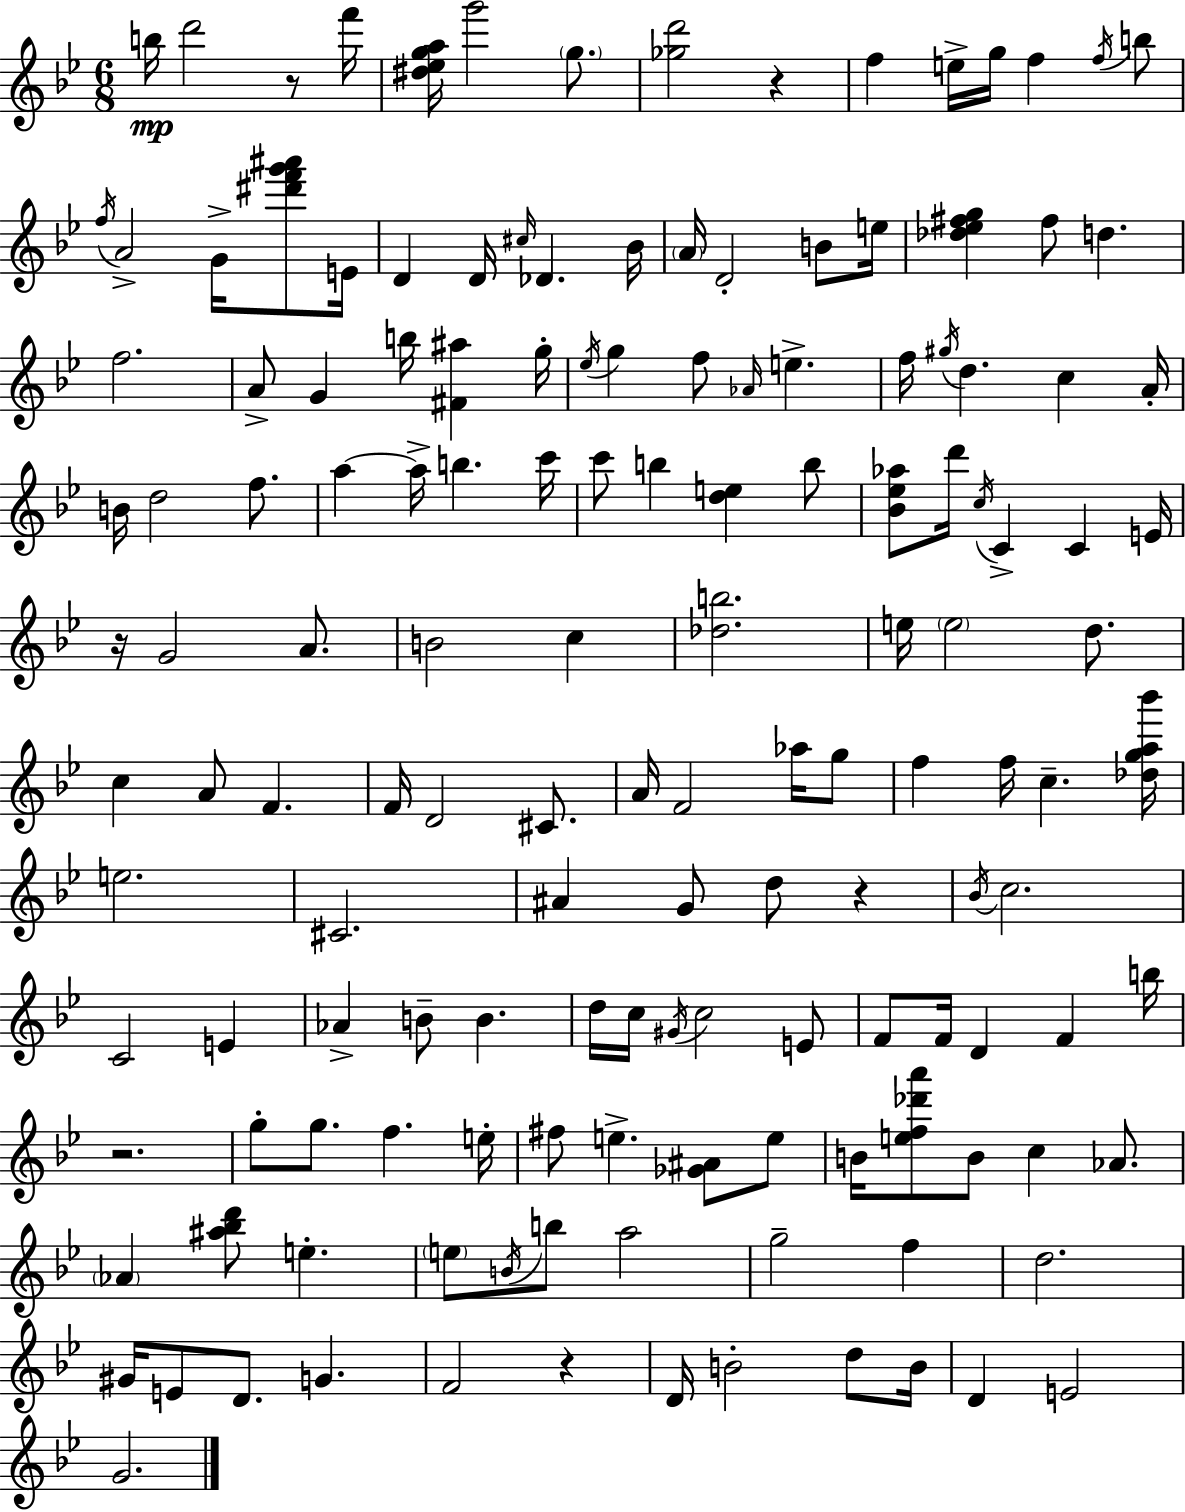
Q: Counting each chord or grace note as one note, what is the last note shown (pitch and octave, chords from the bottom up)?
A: G4